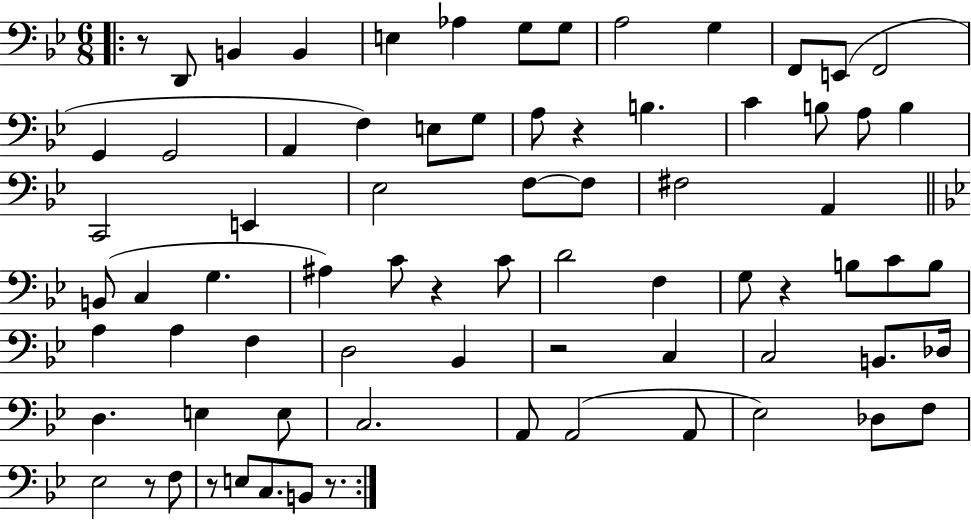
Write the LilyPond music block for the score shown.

{
  \clef bass
  \numericTimeSignature
  \time 6/8
  \key bes \major
  \repeat volta 2 { \bar ".|:" r8 d,8 b,4 b,4 | e4 aes4 g8 g8 | a2 g4 | f,8 e,8( f,2 | \break g,4 g,2 | a,4 f4) e8 g8 | a8 r4 b4. | c'4 b8 a8 b4 | \break c,2 e,4 | ees2 f8~ f8 | fis2 a,4 | \bar "||" \break \key bes \major b,8( c4 g4. | ais4) c'8 r4 c'8 | d'2 f4 | g8 r4 b8 c'8 b8 | \break a4 a4 f4 | d2 bes,4 | r2 c4 | c2 b,8. des16 | \break d4. e4 e8 | c2. | a,8 a,2( a,8 | ees2) des8 f8 | \break ees2 r8 f8 | r8 e8 c8. b,8 r8. | }
}